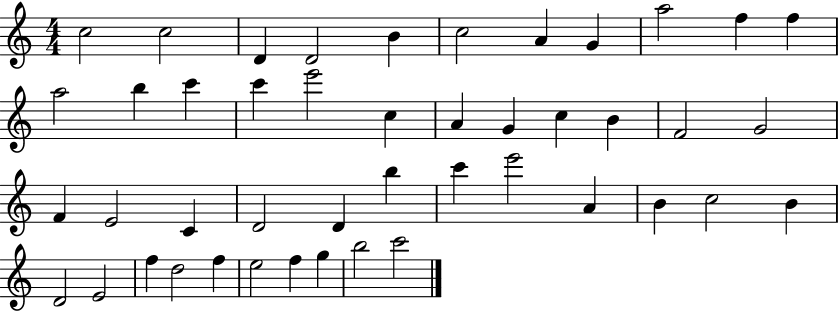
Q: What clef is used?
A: treble